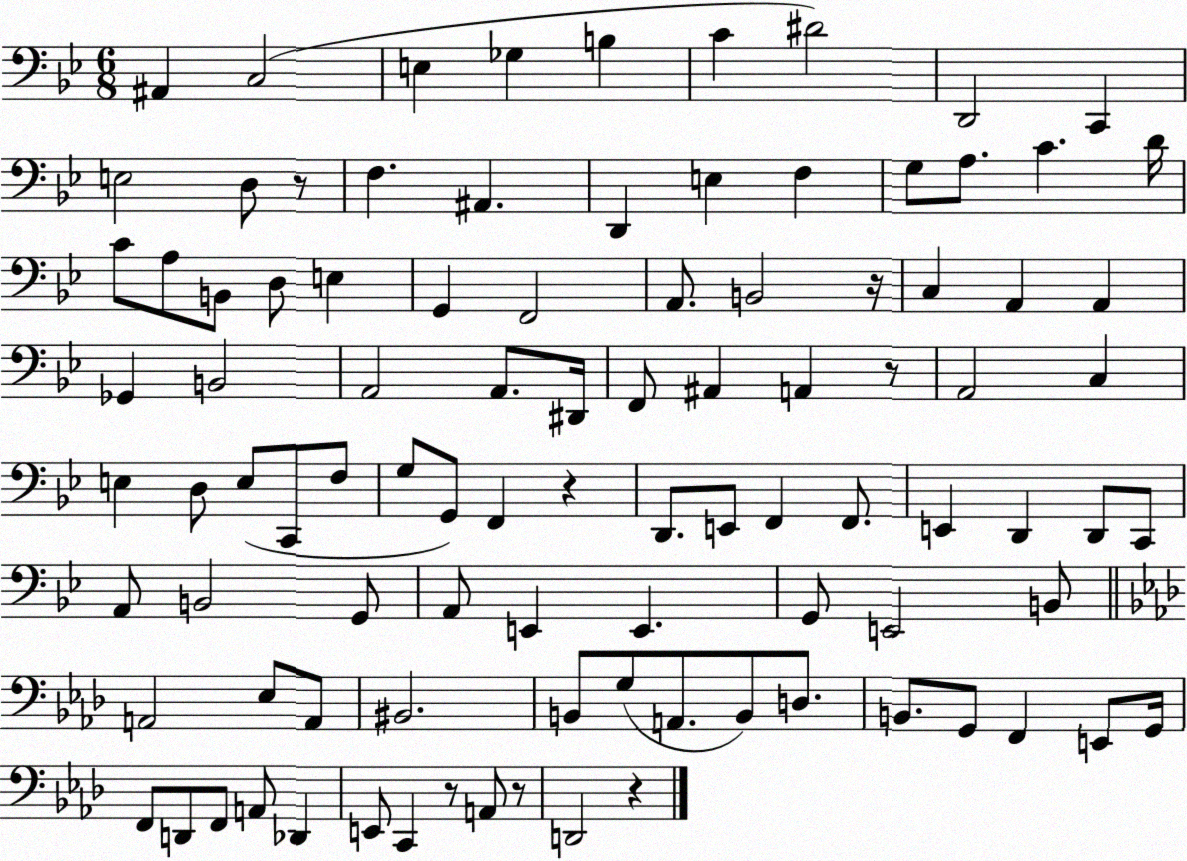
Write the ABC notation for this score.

X:1
T:
M:6/8
L:1/8
K:Bb clef=bass
^A,,2 (C,4 | =E,2 _G,2 =B,2 | C2 ^D4) | D,,4 C,,2 |
=E,4 D, z | F,3 ^A,,3 | D,,2 =E,2 F,2 | G, A,3/2 C3 D/2 |
C A, =B,, D, =E,2 | G,,2 F,,4 | A,,3/2 =B,,4 z/2 | C,2 A,,2 A,,2 |
_G,,2 =B,,4 | A,,4 A,,3/2 ^D,,/2 | F,, ^A,,2 =A,,2 z | A,,4 C,2 |
=E,2 D, (=E, C,, F, | G, G,,) F,,2 z2 | D,,3/2 =E,, F,,2 F,,3/2 | =E,,2 D,,2 D,, C,, |
A,, =B,,4 G,, | A,, =E,,2 =E,,3 | G,, =E,,4 =B,, ||
K:Ab clef=bass
=A,,4 E, =A,, | ^B,,6 | =B,, (G, =A,,3/2 =B,,) =D,3/2 | =B,,3/2 G,, F,,2 =E,, G,,/2 |
F,, =D,, F,, =A,, _D,,2 | =E,, C,,2 z =A,, z | =D,,4 z2 |]